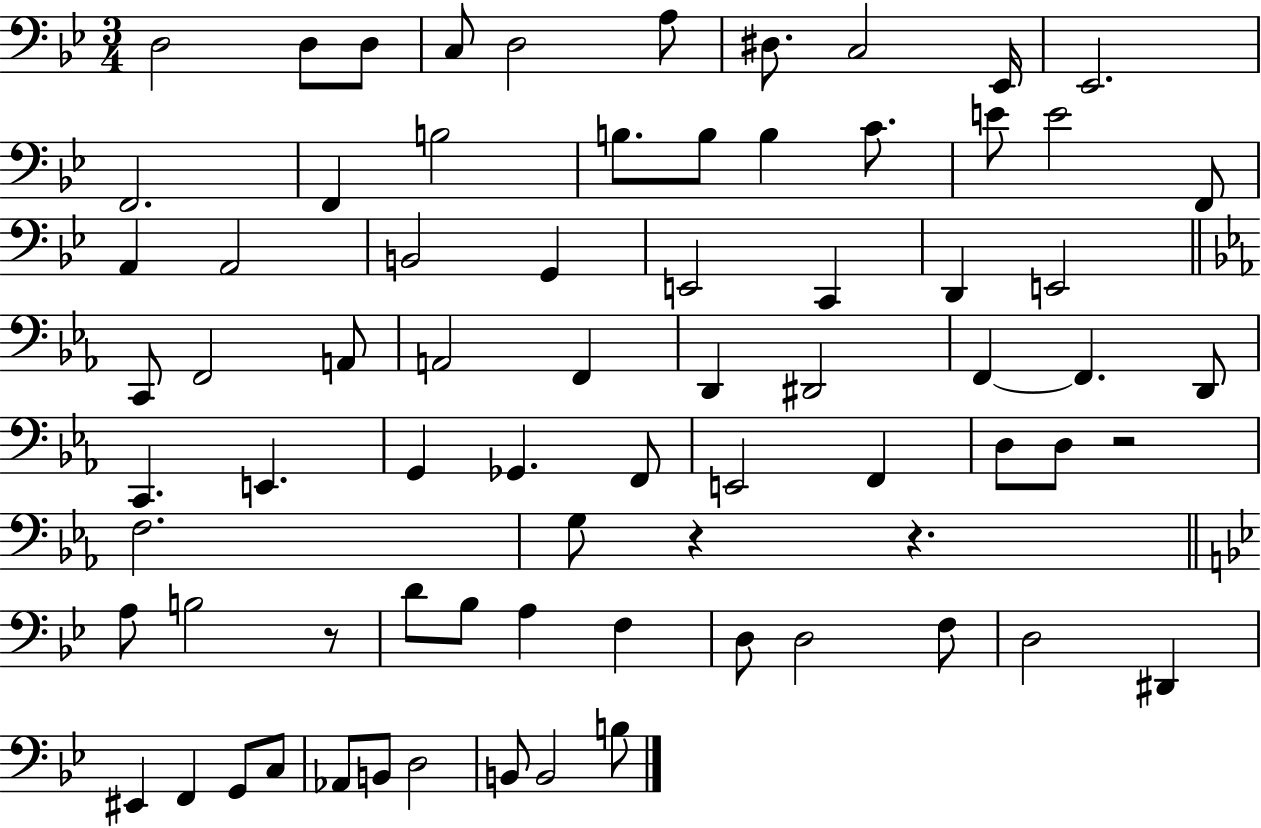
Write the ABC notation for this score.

X:1
T:
M:3/4
L:1/8
K:Bb clef=bass
D,4 D, D, | C, D,4 A, | ^D,3/2 C,4 E,,/2 | E,,6 |
F,,6 | F,,2 =B,4 | =B,3/2 =B, =B,2 C3/2 | =E =E4 F,, |
A,,2 A,,4 | =B,,4 G,,2 | =E,,4 C,,2 | D,,2 =E,,4 ||
K:Eb clef=bass
C,, F,,4 =A,, | =A,,4 F,,2 | D,,2 ^D,,4 | F,,2- F,,3 D,, |
C,,3 =E,,3 | G,,2 _G,,3 F,, | =E,,4 F,,2 | D, D, z4 |
F,6 | G, z2 z3 ||
K:Gm clef=bass
A, =B,4 z | D B, A,2 F,2 | D, D,4 F, | D,4 ^D,,2 |
^E,,2 F,,2 G,, C, | _A,, =B,, D,4 | =B,, =B,,4 =B, |]